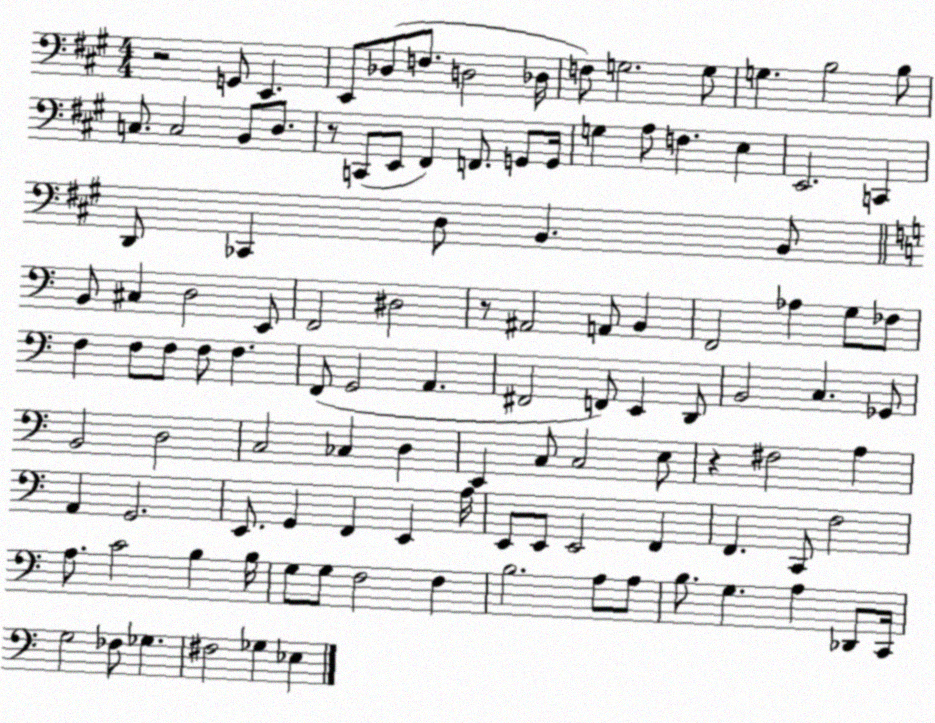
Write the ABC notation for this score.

X:1
T:
M:4/4
L:1/8
K:A clef=bass
z4 =G,, E,,3 | E,, (_D, =F,3/2 =D,4 _D,/2 | =F,) =G,6 =G, | =G,3 B,4 B, |
=C,3/2 =C,4 B,, D,3/2 | z (=C,, E,, F,,2) =F,,3/2 =G,, =G,,/2 | =G,2 A, =F,3 E,2 | E,,6 =C,,2 |
D,, _C,,2 D, B,,3 B,, ||
K:C clef=bass
B,, ^C,2 D,4 E,, | F,,4 ^D,4 | z ^A,,4 =A,, B,,2 | F,,4 _A,2 G, _F, |
F,2 F, F, F, F,3 | (F,, G,,4 A,,3 | ^F,,4 =F,,) E,,2 D,, | B,,4 C,3 _G,, |
B,,4 D,4 | C,4 _C,2 D,2 | E,,2 C, C,4 E, | z2 ^F,4 A,2 |
A,,2 G,,6 | E,,3/2 G,,2 F,,2 E,,2 A,/2 | E,, E,, E,,4 F,,2 | F,,3 C,, F,4 |
A,3/2 C4 B,2 B,/2 | G, G, F,4 F,2 | B,6 A, A, | B,3/2 G,3 A,2 _D,, C,,/2 |
G,4 _F, _G,3 | ^F,4 _G,2 _E,2 |]